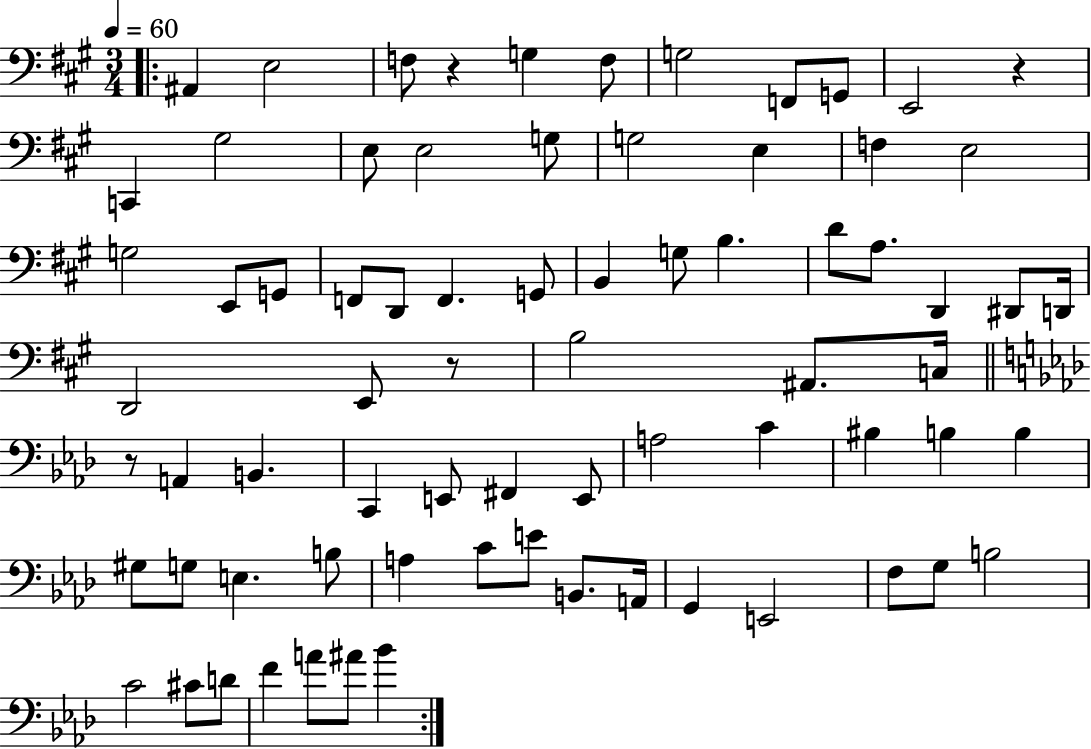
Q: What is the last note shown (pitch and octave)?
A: Bb4